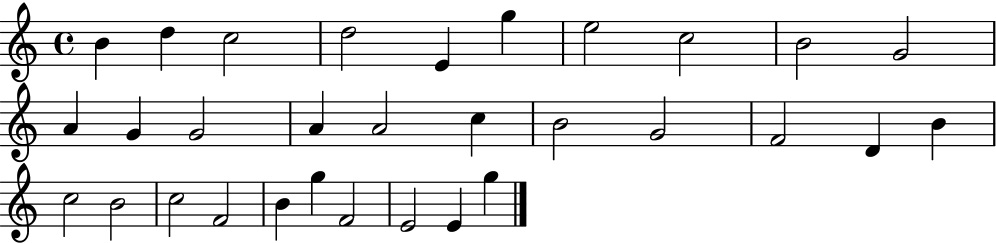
B4/q D5/q C5/h D5/h E4/q G5/q E5/h C5/h B4/h G4/h A4/q G4/q G4/h A4/q A4/h C5/q B4/h G4/h F4/h D4/q B4/q C5/h B4/h C5/h F4/h B4/q G5/q F4/h E4/h E4/q G5/q